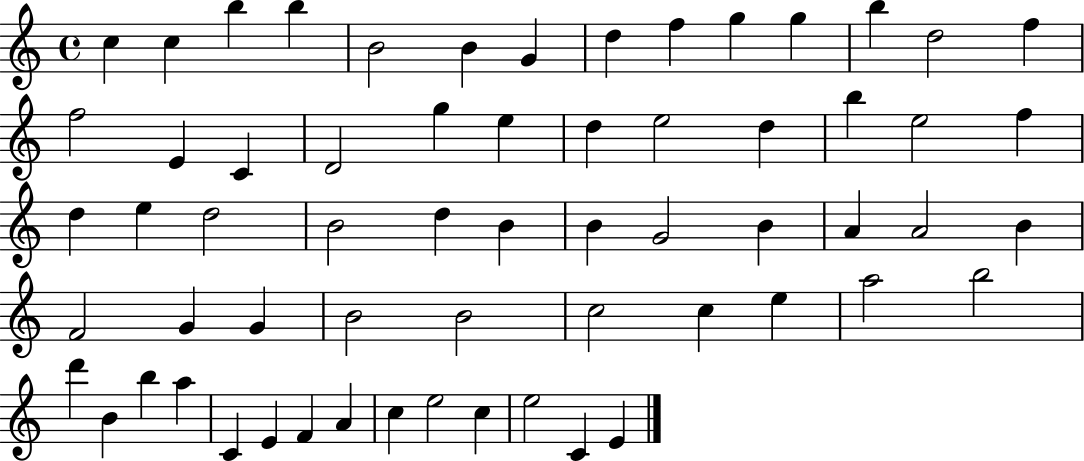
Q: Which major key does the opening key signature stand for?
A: C major